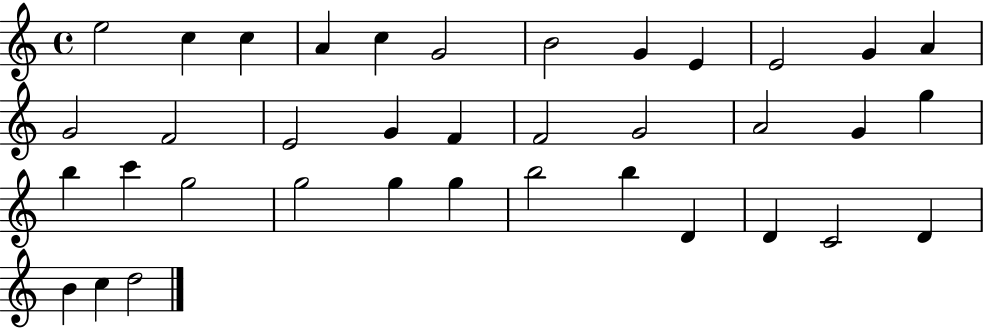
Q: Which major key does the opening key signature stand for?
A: C major